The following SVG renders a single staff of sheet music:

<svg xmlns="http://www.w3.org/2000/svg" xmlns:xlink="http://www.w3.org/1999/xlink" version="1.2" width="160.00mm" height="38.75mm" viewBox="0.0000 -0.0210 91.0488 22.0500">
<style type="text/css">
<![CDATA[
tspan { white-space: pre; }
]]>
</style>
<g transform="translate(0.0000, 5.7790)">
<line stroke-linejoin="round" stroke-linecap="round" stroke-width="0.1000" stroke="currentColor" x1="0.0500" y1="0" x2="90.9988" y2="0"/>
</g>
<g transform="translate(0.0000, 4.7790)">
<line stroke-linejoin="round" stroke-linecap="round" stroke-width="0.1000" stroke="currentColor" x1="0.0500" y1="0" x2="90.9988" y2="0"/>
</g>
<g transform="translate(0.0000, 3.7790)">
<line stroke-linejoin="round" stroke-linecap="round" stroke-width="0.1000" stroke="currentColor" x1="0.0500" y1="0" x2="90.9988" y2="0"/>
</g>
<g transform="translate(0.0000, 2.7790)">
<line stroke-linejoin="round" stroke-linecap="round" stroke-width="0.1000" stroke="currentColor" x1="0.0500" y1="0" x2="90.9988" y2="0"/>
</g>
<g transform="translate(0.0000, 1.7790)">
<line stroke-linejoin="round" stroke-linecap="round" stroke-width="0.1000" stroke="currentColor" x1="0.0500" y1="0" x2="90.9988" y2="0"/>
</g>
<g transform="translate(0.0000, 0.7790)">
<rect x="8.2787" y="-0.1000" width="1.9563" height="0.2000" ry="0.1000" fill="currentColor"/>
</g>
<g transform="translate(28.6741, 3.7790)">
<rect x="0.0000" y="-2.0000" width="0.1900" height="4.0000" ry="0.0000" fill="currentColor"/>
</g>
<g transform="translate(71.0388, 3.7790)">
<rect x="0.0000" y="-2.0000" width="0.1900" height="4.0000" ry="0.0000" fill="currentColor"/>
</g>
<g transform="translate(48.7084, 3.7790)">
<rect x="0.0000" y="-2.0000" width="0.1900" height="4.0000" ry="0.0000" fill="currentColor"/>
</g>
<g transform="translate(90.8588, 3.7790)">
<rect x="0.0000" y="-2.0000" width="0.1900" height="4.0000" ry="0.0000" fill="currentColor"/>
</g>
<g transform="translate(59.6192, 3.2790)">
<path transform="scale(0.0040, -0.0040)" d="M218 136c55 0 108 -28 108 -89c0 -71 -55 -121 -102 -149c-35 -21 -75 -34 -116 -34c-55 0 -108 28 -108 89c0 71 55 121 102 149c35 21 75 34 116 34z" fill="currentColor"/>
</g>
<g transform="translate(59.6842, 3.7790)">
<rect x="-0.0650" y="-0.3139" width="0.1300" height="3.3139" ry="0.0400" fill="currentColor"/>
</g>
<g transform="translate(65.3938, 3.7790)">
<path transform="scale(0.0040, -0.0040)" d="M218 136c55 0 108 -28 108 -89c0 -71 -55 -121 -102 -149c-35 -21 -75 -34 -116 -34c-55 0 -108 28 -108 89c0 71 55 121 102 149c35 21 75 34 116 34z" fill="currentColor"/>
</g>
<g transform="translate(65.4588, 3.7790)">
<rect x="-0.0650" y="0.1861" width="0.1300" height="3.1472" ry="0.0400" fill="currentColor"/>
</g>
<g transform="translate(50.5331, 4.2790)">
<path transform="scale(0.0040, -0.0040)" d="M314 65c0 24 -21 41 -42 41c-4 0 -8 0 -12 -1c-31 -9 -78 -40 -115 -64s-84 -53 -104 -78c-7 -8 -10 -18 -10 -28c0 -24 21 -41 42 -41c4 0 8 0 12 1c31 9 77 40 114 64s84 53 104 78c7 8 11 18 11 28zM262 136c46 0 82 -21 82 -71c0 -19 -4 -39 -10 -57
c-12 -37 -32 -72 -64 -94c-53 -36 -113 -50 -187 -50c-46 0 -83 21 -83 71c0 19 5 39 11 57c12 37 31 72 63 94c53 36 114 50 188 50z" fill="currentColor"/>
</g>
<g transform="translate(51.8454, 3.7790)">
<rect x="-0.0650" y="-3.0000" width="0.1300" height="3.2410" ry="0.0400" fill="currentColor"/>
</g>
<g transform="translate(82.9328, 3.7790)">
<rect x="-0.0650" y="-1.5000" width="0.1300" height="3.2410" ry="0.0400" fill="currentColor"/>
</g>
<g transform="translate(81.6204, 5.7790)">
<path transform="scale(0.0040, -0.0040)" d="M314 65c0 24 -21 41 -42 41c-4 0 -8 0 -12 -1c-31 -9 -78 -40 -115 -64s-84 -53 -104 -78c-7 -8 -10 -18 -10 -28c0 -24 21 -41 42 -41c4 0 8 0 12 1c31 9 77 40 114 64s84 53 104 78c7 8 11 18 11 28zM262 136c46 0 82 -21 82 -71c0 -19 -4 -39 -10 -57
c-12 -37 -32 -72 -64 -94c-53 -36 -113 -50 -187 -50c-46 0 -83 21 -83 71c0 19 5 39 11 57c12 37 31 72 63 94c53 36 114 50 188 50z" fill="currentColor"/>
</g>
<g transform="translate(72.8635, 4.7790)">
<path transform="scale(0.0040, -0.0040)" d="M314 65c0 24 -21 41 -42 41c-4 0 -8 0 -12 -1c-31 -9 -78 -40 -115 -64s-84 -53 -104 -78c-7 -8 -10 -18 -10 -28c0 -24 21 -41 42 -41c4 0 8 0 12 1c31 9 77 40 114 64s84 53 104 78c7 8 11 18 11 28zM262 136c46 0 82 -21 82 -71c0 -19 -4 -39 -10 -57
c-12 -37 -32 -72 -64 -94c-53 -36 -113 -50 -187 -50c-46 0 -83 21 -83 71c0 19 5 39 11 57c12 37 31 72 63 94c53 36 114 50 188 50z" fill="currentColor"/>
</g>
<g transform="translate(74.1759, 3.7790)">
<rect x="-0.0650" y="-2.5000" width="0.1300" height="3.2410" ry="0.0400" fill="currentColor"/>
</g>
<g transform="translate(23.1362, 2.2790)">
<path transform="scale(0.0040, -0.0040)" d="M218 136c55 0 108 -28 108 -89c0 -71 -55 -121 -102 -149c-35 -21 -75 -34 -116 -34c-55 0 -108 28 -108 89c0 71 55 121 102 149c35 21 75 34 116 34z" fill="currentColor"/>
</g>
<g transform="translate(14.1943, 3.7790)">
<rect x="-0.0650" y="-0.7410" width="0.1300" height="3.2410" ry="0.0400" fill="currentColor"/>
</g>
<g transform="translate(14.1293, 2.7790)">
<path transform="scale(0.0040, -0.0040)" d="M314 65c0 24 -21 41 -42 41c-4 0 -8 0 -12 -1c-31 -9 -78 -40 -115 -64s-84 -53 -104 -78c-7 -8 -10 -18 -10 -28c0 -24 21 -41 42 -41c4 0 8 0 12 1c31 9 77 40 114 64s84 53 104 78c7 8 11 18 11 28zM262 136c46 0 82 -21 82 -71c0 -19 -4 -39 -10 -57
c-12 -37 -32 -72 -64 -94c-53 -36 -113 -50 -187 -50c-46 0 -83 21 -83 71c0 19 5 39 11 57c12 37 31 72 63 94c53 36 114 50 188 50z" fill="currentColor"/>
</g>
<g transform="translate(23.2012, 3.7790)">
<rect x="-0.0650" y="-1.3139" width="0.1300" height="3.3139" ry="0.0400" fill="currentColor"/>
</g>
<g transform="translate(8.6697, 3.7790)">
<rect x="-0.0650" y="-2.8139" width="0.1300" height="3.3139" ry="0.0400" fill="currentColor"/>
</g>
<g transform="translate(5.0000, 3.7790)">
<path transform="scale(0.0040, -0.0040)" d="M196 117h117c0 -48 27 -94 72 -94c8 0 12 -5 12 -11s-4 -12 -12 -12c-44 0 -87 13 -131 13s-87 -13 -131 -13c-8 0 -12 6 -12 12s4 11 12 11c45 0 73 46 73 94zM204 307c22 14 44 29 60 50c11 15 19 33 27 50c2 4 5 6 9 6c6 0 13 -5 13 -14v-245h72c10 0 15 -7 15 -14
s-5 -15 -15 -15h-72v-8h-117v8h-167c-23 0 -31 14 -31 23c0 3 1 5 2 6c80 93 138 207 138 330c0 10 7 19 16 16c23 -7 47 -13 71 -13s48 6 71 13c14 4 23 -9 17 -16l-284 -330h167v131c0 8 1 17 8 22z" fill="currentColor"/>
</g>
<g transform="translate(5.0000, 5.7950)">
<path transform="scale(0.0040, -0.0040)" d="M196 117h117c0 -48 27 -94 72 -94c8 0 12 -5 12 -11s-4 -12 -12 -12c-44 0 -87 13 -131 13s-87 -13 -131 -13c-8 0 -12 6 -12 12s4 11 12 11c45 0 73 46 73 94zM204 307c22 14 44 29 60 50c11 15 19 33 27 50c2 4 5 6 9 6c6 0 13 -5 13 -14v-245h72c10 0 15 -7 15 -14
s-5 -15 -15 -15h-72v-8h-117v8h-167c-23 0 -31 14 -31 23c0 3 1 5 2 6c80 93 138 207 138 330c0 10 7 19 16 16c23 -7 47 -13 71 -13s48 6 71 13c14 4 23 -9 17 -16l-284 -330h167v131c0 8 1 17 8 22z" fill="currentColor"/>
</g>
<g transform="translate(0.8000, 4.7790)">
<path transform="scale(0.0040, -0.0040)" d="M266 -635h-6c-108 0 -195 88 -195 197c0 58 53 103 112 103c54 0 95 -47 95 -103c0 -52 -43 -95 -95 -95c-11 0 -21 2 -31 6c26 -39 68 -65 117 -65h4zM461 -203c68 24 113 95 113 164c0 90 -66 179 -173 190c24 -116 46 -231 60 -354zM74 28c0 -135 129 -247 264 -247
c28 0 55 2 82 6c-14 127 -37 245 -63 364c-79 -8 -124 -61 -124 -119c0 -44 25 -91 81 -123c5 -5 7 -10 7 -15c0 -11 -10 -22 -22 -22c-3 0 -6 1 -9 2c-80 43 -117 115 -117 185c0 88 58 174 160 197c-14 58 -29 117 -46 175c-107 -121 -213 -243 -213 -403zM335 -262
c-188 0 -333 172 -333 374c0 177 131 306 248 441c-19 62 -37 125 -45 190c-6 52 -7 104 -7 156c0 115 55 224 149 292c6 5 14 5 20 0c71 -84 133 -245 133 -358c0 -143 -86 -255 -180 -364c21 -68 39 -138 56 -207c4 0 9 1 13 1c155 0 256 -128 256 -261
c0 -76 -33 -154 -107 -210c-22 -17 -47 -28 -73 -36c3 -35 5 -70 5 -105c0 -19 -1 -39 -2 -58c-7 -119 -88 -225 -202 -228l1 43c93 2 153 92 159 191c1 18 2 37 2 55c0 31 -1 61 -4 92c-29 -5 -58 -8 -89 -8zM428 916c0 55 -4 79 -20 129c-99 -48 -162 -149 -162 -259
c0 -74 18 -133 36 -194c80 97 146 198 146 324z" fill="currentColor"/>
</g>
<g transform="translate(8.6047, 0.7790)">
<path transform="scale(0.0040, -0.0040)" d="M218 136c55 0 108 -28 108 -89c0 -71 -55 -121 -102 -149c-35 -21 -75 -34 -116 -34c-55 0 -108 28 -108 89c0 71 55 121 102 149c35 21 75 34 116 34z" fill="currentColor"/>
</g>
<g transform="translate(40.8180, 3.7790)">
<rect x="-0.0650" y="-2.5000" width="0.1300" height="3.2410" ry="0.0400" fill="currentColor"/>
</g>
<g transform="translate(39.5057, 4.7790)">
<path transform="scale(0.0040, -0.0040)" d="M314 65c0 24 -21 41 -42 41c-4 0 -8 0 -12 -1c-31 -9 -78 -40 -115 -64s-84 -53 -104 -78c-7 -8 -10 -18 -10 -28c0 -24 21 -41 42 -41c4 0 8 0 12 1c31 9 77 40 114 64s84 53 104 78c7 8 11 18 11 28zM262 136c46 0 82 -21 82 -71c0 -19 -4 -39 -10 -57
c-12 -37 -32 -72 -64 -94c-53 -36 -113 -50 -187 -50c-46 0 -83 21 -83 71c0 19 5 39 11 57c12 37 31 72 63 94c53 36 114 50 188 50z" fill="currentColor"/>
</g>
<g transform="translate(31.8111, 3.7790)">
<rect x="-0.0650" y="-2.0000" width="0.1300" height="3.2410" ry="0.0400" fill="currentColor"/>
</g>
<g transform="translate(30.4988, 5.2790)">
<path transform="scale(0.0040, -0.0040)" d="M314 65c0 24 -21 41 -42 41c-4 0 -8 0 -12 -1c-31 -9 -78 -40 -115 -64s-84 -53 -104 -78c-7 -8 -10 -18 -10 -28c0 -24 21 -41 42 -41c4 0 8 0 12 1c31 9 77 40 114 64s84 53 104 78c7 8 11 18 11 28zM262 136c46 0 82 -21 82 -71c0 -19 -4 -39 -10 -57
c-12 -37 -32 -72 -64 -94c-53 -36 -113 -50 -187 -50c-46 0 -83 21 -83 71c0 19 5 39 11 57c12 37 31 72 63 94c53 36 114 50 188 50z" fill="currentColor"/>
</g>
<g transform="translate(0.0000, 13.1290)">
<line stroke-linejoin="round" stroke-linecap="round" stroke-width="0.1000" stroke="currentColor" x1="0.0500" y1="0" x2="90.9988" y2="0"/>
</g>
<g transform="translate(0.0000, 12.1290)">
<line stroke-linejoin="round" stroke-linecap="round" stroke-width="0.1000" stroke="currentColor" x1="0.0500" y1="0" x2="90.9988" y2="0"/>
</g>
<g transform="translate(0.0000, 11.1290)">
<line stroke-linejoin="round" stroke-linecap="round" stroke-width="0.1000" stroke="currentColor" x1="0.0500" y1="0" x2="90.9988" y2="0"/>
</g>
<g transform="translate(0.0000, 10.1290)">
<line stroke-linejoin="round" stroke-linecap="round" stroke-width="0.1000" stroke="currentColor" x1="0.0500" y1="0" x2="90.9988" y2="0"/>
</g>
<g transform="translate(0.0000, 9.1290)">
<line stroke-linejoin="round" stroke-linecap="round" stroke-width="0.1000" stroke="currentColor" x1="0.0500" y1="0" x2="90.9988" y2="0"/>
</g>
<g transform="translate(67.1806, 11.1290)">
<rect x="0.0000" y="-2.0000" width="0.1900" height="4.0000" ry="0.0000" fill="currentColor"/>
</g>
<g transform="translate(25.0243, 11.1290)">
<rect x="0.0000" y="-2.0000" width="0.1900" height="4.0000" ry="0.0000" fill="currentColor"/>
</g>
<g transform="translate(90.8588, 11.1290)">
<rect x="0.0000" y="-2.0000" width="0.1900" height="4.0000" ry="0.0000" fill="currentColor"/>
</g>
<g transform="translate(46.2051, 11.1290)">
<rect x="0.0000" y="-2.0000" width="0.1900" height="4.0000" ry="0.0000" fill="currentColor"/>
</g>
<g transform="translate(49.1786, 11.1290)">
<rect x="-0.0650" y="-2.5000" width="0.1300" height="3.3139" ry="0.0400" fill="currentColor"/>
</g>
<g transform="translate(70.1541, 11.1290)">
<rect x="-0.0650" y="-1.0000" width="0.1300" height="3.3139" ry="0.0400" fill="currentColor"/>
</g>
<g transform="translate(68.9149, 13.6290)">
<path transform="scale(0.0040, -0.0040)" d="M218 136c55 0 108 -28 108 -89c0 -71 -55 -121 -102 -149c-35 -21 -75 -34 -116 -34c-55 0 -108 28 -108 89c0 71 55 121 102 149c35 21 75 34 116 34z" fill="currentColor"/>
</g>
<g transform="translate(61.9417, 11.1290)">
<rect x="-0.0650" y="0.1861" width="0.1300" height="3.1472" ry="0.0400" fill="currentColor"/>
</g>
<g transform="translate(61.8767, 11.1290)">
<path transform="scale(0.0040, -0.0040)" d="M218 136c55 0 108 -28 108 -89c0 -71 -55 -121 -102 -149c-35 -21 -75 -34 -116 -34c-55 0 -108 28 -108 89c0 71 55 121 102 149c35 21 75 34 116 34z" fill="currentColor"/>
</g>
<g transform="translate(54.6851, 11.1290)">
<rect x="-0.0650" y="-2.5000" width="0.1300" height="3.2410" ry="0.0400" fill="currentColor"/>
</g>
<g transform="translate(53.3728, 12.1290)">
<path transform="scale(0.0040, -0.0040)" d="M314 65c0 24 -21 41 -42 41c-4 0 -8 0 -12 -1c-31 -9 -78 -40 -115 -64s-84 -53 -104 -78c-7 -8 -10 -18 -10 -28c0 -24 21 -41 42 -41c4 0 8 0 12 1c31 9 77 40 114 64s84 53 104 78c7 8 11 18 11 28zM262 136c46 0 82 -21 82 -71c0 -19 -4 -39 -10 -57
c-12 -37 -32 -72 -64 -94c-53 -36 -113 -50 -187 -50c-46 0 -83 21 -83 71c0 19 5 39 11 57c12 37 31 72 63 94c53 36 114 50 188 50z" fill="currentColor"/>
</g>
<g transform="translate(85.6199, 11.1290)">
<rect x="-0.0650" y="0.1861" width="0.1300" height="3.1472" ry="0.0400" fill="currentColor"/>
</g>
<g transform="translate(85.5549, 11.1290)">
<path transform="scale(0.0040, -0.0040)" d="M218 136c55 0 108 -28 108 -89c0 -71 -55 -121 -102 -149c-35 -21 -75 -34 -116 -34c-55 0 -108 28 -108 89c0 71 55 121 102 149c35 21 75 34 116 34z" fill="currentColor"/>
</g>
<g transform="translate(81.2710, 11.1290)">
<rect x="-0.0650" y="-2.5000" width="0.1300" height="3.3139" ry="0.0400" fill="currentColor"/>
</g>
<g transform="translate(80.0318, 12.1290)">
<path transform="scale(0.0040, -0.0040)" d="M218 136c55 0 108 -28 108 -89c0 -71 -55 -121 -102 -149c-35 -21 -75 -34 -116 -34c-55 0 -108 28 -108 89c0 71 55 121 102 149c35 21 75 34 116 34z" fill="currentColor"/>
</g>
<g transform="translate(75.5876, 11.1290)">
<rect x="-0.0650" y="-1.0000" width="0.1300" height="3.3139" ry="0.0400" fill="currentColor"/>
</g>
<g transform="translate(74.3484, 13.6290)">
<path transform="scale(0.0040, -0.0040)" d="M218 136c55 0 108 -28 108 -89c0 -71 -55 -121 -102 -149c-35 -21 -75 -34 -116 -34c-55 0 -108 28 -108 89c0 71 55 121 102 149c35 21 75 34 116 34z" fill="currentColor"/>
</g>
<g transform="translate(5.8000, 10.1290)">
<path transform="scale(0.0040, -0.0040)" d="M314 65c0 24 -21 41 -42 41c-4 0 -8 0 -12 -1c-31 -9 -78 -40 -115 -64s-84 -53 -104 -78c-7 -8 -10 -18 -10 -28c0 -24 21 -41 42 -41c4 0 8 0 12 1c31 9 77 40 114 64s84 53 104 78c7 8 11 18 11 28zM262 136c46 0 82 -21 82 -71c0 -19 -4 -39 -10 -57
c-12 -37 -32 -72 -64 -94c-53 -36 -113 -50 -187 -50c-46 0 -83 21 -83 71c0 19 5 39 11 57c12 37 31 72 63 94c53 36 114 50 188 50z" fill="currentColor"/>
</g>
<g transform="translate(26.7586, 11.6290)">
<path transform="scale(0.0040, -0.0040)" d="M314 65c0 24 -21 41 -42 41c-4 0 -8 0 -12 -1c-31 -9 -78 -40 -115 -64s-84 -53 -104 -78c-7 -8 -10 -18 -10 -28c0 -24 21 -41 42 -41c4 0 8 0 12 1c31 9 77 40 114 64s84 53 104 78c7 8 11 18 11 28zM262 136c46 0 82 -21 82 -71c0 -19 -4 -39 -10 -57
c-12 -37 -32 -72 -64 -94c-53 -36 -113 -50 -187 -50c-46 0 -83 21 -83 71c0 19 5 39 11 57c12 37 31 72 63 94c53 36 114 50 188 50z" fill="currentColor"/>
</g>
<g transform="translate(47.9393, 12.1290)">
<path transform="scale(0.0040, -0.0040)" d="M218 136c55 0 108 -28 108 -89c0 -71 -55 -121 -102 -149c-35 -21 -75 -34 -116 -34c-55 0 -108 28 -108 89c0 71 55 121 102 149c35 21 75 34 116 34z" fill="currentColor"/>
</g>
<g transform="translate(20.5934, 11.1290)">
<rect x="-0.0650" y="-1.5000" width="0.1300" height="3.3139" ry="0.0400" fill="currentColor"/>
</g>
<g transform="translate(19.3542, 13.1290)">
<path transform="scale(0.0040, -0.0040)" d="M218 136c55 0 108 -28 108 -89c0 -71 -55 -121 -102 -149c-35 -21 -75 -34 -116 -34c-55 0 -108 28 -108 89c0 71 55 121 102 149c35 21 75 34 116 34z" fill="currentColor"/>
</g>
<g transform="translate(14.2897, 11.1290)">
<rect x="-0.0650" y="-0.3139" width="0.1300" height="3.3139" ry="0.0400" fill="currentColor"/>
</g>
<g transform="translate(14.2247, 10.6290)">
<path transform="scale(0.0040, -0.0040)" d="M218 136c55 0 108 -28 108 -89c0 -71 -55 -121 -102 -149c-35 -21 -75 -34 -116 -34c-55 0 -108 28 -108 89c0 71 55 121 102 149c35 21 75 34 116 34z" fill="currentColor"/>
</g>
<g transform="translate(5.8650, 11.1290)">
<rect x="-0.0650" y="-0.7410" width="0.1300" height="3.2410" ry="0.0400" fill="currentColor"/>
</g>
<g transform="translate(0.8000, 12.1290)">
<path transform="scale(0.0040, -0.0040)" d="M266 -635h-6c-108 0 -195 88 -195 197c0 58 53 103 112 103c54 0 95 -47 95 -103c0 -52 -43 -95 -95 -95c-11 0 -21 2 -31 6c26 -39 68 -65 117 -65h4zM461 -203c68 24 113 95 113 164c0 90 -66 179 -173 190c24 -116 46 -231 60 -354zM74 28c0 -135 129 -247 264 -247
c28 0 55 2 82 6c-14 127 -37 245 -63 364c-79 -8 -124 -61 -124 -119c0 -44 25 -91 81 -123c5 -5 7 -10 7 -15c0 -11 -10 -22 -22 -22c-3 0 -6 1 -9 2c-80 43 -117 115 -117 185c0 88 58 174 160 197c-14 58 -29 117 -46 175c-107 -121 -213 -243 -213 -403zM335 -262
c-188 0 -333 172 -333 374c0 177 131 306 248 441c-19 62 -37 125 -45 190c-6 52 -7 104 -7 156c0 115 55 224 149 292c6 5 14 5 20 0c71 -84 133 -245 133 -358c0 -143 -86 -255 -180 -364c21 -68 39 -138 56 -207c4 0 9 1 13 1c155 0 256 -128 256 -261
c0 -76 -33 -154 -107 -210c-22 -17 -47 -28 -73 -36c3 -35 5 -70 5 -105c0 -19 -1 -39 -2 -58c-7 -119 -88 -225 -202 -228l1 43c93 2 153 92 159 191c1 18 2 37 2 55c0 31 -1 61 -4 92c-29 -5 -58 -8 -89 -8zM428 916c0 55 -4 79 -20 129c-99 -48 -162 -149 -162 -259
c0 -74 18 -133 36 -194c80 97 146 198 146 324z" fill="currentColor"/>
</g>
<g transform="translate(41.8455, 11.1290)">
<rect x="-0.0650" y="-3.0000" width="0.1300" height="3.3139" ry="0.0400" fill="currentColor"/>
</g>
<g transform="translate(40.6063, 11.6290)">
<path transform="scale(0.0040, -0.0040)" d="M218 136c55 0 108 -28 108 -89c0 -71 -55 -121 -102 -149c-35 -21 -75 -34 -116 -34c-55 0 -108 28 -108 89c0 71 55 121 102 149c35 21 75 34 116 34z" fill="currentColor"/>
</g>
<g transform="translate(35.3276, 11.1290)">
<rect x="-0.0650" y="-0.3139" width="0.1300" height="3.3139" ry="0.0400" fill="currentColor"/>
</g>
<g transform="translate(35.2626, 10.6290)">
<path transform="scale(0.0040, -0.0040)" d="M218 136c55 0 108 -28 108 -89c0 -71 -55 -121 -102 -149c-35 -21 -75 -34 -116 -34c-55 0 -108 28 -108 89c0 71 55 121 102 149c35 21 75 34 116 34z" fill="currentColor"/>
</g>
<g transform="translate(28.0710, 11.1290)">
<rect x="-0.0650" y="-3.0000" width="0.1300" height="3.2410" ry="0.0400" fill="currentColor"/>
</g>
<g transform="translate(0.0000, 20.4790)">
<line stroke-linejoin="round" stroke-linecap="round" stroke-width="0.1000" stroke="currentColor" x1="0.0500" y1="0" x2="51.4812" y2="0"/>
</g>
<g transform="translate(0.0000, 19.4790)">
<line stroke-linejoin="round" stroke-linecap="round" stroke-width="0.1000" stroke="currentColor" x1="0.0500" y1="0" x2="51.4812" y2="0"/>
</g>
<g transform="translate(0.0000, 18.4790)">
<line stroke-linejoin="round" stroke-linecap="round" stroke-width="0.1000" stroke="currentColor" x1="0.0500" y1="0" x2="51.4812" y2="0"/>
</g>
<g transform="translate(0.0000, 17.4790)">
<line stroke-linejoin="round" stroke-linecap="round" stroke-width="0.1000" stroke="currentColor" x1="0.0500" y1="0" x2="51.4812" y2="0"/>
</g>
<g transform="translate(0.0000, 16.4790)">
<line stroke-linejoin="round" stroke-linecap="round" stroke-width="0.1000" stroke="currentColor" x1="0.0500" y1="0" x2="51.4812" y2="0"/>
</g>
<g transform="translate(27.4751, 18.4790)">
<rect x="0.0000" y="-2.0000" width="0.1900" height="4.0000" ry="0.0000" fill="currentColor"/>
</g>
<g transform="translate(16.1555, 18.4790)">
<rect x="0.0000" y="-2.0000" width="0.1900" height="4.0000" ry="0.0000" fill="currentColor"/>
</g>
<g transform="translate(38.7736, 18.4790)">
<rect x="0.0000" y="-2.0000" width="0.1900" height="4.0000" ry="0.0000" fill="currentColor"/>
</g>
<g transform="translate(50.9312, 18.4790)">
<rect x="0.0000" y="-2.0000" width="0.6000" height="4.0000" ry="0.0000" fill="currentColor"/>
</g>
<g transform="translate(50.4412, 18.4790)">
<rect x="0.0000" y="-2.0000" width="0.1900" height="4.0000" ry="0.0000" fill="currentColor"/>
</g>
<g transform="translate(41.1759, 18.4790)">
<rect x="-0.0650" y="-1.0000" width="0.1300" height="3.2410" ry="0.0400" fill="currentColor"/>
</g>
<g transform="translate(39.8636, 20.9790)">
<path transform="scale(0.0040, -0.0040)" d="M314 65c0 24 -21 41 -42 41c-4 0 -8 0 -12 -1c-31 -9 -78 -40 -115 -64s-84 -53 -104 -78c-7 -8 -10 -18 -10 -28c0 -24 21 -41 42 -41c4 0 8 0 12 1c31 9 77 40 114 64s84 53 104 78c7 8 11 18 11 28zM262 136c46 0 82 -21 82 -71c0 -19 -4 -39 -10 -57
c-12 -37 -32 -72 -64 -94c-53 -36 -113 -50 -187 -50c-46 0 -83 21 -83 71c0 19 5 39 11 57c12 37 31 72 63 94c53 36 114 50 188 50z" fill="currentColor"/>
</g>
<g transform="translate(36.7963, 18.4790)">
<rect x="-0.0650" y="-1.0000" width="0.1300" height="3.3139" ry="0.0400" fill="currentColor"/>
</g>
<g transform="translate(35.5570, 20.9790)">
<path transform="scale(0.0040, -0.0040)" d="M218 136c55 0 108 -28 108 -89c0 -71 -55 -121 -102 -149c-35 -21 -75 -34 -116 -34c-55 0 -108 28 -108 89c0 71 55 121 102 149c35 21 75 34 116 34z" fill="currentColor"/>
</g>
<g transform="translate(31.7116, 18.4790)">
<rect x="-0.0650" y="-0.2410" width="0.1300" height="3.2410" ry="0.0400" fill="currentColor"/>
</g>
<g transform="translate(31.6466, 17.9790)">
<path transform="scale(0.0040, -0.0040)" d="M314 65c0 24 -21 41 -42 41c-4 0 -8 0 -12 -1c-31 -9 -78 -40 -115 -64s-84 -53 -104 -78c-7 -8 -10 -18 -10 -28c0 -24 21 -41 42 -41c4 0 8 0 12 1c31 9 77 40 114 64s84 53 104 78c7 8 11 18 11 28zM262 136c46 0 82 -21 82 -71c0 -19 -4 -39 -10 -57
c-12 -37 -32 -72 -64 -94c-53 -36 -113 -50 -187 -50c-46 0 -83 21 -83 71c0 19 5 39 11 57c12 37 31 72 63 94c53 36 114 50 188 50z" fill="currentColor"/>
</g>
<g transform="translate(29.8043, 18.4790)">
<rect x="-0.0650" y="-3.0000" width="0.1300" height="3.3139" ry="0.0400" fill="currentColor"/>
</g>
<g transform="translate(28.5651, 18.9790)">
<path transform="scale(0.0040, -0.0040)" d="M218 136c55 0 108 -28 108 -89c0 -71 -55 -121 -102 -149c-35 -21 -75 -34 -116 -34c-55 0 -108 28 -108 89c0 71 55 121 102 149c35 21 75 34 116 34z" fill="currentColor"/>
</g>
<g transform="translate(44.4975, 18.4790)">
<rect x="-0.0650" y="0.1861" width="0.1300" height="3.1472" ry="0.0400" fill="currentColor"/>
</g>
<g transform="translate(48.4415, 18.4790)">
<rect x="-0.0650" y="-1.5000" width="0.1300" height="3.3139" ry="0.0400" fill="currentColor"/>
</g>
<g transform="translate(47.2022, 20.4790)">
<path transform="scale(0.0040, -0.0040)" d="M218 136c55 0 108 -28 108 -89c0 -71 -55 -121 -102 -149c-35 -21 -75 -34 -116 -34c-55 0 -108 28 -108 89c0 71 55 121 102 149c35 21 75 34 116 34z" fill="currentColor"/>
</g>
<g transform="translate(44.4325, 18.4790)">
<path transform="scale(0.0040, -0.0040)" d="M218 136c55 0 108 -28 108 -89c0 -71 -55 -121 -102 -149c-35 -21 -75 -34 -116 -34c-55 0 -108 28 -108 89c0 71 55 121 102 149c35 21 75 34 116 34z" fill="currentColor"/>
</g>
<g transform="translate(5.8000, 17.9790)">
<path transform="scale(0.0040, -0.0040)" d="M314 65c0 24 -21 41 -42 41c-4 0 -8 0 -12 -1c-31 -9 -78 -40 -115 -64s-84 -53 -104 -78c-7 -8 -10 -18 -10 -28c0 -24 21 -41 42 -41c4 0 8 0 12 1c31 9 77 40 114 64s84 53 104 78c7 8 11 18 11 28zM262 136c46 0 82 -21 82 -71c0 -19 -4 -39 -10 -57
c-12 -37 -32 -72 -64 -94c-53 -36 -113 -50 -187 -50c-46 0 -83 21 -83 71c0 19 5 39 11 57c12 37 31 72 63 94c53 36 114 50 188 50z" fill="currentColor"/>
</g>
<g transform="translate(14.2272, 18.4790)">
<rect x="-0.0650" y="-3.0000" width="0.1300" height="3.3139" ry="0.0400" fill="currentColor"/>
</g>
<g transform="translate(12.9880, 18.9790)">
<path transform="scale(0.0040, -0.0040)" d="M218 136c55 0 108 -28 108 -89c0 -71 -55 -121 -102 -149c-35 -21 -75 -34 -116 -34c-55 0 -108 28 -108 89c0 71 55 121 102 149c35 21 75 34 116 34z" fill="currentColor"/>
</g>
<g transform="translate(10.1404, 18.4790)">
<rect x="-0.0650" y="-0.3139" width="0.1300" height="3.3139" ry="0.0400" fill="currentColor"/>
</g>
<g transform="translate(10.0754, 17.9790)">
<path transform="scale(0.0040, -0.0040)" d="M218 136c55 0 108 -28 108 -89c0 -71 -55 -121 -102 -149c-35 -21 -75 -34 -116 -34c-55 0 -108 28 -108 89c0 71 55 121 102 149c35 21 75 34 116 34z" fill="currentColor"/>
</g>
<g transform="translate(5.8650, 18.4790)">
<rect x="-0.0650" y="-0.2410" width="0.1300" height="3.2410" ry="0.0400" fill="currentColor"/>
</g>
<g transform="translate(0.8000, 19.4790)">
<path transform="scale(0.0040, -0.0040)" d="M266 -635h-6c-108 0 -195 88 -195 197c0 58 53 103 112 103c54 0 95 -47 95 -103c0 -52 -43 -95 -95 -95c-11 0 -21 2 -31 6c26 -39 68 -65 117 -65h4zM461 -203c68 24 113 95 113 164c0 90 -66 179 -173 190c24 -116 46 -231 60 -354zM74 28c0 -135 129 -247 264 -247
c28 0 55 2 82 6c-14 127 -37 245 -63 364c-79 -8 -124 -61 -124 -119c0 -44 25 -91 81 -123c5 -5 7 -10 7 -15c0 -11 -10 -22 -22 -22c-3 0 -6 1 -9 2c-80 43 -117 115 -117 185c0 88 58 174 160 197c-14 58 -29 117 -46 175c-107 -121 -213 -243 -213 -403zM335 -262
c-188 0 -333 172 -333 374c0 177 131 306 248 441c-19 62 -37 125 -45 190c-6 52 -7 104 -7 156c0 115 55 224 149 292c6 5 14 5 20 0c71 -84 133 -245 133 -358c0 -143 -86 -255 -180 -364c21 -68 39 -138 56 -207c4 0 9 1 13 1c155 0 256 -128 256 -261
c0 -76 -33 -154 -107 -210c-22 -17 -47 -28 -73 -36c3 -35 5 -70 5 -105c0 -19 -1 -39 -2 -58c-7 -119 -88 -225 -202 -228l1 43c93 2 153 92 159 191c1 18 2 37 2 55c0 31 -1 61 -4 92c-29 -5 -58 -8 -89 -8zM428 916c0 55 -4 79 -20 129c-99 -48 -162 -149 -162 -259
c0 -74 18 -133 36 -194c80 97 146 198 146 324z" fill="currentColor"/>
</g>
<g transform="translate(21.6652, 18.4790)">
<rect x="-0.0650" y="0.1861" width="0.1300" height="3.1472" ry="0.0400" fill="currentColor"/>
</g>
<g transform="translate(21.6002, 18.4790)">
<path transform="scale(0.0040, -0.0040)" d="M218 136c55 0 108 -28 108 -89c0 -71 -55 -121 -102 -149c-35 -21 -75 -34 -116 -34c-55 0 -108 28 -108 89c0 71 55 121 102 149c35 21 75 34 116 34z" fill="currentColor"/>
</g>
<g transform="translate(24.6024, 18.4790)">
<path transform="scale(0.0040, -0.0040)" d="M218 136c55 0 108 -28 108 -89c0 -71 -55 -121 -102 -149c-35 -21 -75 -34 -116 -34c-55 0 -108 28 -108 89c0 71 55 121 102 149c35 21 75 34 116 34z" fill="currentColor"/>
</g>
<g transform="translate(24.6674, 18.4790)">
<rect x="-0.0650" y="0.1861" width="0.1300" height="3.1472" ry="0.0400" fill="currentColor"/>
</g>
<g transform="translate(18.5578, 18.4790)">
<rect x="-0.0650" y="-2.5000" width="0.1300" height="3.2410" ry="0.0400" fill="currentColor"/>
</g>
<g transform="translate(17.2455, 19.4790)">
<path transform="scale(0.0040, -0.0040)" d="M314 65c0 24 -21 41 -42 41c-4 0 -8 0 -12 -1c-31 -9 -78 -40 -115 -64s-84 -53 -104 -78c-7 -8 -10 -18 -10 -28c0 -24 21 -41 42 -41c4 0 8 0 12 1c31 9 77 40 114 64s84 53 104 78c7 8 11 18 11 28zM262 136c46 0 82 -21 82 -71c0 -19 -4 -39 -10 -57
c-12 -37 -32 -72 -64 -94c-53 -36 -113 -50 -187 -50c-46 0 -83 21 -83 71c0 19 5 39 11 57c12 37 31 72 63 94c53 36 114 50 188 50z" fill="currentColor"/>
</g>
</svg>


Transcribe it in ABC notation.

X:1
T:
M:4/4
L:1/8
K:C
a2 d4 e2 | F4 G4 | A4 c2 B2 | G4 E4 |
d4 c2 E2 | A4 c2 A2 | G2 G4 B2 | D2 D2 G2 B2 |
c4 c2 A2 | G4 B2 B2 | A2 c4 D2 | D4 B2 E2 |]